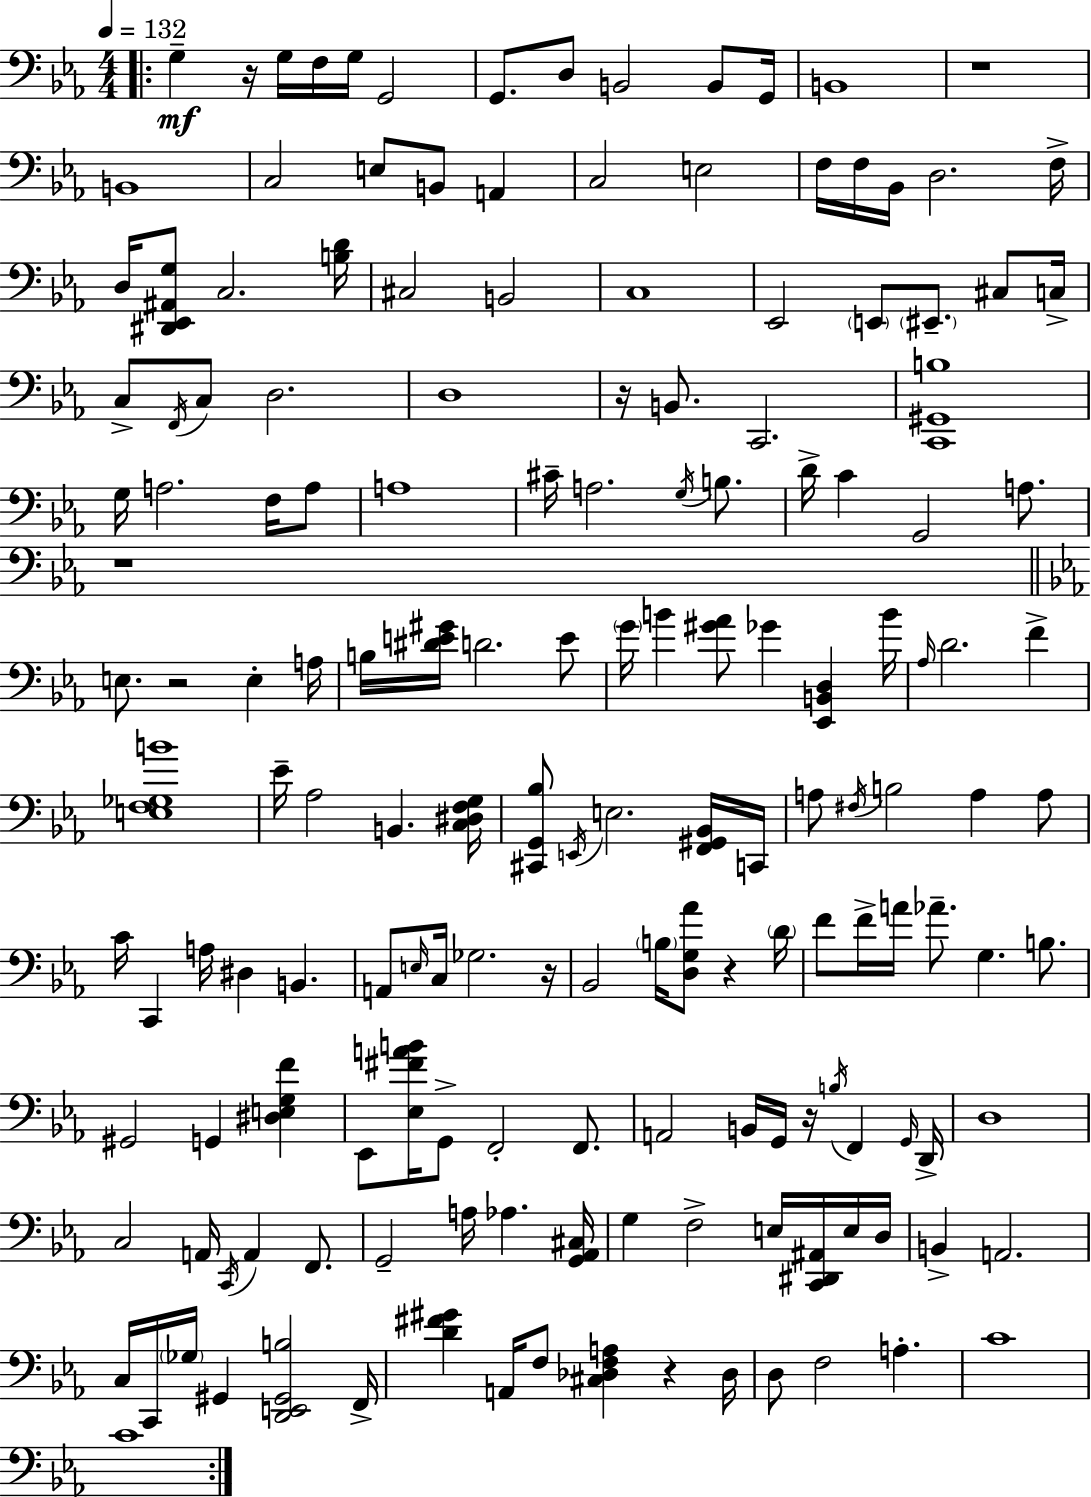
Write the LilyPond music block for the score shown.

{
  \clef bass
  \numericTimeSignature
  \time 4/4
  \key c \minor
  \tempo 4 = 132
  \repeat volta 2 { \bar ".|:" g4--\mf r16 g16 f16 g16 g,2 | g,8. d8 b,2 b,8 g,16 | b,1 | r1 | \break b,1 | c2 e8 b,8 a,4 | c2 e2 | f16 f16 bes,16 d2. f16-> | \break d16 <dis, ees, ais, g>8 c2. <b d'>16 | cis2 b,2 | c1 | ees,2 \parenthesize e,8 \parenthesize eis,8.-- cis8 c16-> | \break c8-> \acciaccatura { f,16 } c8 d2. | d1 | r16 b,8. c,2. | <c, gis, b>1 | \break g16 a2. f16 a8 | a1 | cis'16-- a2. \acciaccatura { g16 } b8. | d'16-> c'4 g,2 a8. | \break r1 | \bar "||" \break \key ees \major e8. r2 e4-. a16 | b16 <dis' e' gis'>16 d'2. e'8 | \parenthesize g'16 b'4 <gis' aes'>8 ges'4 <ees, b, d>4 b'16 | \grace { aes16 } d'2. f'4-> | \break <e f ges b'>1 | ees'16-- aes2 b,4. <c dis f g>16 | <cis, g, bes>8 \acciaccatura { e,16 } e2. <f, gis, bes,>16 c,16 | a8 \acciaccatura { fis16 } b2 a4 a8 | \break c'16 c,4 a16 dis4 b,4. | a,8 \grace { e16 } c16 ges2. r16 | bes,2 \parenthesize b16 <d g aes'>8 r4 \parenthesize d'16 | f'8 f'16-> a'16 aes'8.-- g4. b8. | \break gis,2 g,4 <dis e g f'>4 | ees,8 <ees fis' a' b'>16 g,8-> f,2-. f,8. | a,2 b,16 g,16 r16 \acciaccatura { b16 } f,4 \grace { g,16 } d,16-> | d1 | \break c2 a,16 \acciaccatura { c,16 } a,4 f,8. | g,2-- a16 aes4. <g, aes, cis>16 | g4 f2-> e16 <c, dis, ais,>16 e16 d16 | b,4-> a,2. | \break c16 c,16 \parenthesize ges16 gis,4 <d, e, gis, b>2 f,16-> | <d' fis' gis'>4 a,16 f8 <cis des f a>4 r4 des16 | d8 f2 a4.-. | c'1 | \break c'1 | }
}